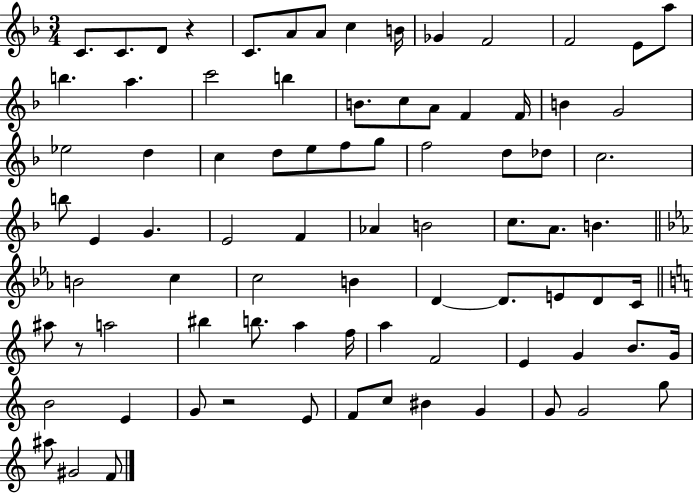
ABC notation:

X:1
T:
M:3/4
L:1/8
K:F
C3/2 C3/2 D z2 | C3/2 A A c2 =B/2 | _G2 F4 | F4 E a |
=b3 a3 | c'4 =b2 | =B3/2 c A F2 F/2 | =B2 G4 |
_e4 d2 | c2 d e f g | f4 d _d | c6 |
=b E2 G3 | E4 F2 | _A2 =B4 | c3/2 A3/2 =B3 ||
K:Eb
=B4 c2 | c4 =B2 | D2- D3/2 =E D C/2 ||
K:C
^a z =a4 | ^b2 =b3/2 a2 f/2 | a2 F4 | E2 G2 B3/2 G/2 |
B4 E2 | G z4 E | F c ^B2 G2 | G G4 g |
^a ^G4 F |]